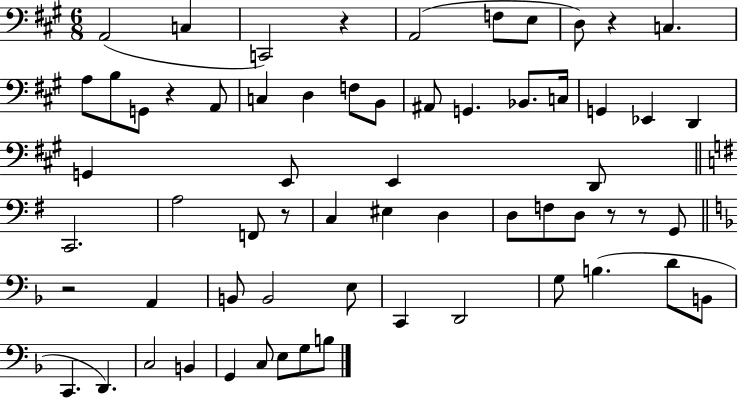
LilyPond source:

{
  \clef bass
  \numericTimeSignature
  \time 6/8
  \key a \major
  a,2( c4 | c,2) r4 | a,2( f8 e8 | d8) r4 c4. | \break a8 b8 g,8 r4 a,8 | c4 d4 f8 b,8 | ais,8 g,4. bes,8. c16 | g,4 ees,4 d,4 | \break g,4 e,8 e,4 d,8 | \bar "||" \break \key g \major c,2. | a2 f,8 r8 | c4 eis4 d4 | d8 f8 d8 r8 r8 g,8 | \break \bar "||" \break \key d \minor r2 a,4 | b,8 b,2 e8 | c,4 d,2 | g8 b4.( d'8 b,8 | \break c,4. d,4.) | c2 b,4 | g,4 c8 e8 g8 b8 | \bar "|."
}